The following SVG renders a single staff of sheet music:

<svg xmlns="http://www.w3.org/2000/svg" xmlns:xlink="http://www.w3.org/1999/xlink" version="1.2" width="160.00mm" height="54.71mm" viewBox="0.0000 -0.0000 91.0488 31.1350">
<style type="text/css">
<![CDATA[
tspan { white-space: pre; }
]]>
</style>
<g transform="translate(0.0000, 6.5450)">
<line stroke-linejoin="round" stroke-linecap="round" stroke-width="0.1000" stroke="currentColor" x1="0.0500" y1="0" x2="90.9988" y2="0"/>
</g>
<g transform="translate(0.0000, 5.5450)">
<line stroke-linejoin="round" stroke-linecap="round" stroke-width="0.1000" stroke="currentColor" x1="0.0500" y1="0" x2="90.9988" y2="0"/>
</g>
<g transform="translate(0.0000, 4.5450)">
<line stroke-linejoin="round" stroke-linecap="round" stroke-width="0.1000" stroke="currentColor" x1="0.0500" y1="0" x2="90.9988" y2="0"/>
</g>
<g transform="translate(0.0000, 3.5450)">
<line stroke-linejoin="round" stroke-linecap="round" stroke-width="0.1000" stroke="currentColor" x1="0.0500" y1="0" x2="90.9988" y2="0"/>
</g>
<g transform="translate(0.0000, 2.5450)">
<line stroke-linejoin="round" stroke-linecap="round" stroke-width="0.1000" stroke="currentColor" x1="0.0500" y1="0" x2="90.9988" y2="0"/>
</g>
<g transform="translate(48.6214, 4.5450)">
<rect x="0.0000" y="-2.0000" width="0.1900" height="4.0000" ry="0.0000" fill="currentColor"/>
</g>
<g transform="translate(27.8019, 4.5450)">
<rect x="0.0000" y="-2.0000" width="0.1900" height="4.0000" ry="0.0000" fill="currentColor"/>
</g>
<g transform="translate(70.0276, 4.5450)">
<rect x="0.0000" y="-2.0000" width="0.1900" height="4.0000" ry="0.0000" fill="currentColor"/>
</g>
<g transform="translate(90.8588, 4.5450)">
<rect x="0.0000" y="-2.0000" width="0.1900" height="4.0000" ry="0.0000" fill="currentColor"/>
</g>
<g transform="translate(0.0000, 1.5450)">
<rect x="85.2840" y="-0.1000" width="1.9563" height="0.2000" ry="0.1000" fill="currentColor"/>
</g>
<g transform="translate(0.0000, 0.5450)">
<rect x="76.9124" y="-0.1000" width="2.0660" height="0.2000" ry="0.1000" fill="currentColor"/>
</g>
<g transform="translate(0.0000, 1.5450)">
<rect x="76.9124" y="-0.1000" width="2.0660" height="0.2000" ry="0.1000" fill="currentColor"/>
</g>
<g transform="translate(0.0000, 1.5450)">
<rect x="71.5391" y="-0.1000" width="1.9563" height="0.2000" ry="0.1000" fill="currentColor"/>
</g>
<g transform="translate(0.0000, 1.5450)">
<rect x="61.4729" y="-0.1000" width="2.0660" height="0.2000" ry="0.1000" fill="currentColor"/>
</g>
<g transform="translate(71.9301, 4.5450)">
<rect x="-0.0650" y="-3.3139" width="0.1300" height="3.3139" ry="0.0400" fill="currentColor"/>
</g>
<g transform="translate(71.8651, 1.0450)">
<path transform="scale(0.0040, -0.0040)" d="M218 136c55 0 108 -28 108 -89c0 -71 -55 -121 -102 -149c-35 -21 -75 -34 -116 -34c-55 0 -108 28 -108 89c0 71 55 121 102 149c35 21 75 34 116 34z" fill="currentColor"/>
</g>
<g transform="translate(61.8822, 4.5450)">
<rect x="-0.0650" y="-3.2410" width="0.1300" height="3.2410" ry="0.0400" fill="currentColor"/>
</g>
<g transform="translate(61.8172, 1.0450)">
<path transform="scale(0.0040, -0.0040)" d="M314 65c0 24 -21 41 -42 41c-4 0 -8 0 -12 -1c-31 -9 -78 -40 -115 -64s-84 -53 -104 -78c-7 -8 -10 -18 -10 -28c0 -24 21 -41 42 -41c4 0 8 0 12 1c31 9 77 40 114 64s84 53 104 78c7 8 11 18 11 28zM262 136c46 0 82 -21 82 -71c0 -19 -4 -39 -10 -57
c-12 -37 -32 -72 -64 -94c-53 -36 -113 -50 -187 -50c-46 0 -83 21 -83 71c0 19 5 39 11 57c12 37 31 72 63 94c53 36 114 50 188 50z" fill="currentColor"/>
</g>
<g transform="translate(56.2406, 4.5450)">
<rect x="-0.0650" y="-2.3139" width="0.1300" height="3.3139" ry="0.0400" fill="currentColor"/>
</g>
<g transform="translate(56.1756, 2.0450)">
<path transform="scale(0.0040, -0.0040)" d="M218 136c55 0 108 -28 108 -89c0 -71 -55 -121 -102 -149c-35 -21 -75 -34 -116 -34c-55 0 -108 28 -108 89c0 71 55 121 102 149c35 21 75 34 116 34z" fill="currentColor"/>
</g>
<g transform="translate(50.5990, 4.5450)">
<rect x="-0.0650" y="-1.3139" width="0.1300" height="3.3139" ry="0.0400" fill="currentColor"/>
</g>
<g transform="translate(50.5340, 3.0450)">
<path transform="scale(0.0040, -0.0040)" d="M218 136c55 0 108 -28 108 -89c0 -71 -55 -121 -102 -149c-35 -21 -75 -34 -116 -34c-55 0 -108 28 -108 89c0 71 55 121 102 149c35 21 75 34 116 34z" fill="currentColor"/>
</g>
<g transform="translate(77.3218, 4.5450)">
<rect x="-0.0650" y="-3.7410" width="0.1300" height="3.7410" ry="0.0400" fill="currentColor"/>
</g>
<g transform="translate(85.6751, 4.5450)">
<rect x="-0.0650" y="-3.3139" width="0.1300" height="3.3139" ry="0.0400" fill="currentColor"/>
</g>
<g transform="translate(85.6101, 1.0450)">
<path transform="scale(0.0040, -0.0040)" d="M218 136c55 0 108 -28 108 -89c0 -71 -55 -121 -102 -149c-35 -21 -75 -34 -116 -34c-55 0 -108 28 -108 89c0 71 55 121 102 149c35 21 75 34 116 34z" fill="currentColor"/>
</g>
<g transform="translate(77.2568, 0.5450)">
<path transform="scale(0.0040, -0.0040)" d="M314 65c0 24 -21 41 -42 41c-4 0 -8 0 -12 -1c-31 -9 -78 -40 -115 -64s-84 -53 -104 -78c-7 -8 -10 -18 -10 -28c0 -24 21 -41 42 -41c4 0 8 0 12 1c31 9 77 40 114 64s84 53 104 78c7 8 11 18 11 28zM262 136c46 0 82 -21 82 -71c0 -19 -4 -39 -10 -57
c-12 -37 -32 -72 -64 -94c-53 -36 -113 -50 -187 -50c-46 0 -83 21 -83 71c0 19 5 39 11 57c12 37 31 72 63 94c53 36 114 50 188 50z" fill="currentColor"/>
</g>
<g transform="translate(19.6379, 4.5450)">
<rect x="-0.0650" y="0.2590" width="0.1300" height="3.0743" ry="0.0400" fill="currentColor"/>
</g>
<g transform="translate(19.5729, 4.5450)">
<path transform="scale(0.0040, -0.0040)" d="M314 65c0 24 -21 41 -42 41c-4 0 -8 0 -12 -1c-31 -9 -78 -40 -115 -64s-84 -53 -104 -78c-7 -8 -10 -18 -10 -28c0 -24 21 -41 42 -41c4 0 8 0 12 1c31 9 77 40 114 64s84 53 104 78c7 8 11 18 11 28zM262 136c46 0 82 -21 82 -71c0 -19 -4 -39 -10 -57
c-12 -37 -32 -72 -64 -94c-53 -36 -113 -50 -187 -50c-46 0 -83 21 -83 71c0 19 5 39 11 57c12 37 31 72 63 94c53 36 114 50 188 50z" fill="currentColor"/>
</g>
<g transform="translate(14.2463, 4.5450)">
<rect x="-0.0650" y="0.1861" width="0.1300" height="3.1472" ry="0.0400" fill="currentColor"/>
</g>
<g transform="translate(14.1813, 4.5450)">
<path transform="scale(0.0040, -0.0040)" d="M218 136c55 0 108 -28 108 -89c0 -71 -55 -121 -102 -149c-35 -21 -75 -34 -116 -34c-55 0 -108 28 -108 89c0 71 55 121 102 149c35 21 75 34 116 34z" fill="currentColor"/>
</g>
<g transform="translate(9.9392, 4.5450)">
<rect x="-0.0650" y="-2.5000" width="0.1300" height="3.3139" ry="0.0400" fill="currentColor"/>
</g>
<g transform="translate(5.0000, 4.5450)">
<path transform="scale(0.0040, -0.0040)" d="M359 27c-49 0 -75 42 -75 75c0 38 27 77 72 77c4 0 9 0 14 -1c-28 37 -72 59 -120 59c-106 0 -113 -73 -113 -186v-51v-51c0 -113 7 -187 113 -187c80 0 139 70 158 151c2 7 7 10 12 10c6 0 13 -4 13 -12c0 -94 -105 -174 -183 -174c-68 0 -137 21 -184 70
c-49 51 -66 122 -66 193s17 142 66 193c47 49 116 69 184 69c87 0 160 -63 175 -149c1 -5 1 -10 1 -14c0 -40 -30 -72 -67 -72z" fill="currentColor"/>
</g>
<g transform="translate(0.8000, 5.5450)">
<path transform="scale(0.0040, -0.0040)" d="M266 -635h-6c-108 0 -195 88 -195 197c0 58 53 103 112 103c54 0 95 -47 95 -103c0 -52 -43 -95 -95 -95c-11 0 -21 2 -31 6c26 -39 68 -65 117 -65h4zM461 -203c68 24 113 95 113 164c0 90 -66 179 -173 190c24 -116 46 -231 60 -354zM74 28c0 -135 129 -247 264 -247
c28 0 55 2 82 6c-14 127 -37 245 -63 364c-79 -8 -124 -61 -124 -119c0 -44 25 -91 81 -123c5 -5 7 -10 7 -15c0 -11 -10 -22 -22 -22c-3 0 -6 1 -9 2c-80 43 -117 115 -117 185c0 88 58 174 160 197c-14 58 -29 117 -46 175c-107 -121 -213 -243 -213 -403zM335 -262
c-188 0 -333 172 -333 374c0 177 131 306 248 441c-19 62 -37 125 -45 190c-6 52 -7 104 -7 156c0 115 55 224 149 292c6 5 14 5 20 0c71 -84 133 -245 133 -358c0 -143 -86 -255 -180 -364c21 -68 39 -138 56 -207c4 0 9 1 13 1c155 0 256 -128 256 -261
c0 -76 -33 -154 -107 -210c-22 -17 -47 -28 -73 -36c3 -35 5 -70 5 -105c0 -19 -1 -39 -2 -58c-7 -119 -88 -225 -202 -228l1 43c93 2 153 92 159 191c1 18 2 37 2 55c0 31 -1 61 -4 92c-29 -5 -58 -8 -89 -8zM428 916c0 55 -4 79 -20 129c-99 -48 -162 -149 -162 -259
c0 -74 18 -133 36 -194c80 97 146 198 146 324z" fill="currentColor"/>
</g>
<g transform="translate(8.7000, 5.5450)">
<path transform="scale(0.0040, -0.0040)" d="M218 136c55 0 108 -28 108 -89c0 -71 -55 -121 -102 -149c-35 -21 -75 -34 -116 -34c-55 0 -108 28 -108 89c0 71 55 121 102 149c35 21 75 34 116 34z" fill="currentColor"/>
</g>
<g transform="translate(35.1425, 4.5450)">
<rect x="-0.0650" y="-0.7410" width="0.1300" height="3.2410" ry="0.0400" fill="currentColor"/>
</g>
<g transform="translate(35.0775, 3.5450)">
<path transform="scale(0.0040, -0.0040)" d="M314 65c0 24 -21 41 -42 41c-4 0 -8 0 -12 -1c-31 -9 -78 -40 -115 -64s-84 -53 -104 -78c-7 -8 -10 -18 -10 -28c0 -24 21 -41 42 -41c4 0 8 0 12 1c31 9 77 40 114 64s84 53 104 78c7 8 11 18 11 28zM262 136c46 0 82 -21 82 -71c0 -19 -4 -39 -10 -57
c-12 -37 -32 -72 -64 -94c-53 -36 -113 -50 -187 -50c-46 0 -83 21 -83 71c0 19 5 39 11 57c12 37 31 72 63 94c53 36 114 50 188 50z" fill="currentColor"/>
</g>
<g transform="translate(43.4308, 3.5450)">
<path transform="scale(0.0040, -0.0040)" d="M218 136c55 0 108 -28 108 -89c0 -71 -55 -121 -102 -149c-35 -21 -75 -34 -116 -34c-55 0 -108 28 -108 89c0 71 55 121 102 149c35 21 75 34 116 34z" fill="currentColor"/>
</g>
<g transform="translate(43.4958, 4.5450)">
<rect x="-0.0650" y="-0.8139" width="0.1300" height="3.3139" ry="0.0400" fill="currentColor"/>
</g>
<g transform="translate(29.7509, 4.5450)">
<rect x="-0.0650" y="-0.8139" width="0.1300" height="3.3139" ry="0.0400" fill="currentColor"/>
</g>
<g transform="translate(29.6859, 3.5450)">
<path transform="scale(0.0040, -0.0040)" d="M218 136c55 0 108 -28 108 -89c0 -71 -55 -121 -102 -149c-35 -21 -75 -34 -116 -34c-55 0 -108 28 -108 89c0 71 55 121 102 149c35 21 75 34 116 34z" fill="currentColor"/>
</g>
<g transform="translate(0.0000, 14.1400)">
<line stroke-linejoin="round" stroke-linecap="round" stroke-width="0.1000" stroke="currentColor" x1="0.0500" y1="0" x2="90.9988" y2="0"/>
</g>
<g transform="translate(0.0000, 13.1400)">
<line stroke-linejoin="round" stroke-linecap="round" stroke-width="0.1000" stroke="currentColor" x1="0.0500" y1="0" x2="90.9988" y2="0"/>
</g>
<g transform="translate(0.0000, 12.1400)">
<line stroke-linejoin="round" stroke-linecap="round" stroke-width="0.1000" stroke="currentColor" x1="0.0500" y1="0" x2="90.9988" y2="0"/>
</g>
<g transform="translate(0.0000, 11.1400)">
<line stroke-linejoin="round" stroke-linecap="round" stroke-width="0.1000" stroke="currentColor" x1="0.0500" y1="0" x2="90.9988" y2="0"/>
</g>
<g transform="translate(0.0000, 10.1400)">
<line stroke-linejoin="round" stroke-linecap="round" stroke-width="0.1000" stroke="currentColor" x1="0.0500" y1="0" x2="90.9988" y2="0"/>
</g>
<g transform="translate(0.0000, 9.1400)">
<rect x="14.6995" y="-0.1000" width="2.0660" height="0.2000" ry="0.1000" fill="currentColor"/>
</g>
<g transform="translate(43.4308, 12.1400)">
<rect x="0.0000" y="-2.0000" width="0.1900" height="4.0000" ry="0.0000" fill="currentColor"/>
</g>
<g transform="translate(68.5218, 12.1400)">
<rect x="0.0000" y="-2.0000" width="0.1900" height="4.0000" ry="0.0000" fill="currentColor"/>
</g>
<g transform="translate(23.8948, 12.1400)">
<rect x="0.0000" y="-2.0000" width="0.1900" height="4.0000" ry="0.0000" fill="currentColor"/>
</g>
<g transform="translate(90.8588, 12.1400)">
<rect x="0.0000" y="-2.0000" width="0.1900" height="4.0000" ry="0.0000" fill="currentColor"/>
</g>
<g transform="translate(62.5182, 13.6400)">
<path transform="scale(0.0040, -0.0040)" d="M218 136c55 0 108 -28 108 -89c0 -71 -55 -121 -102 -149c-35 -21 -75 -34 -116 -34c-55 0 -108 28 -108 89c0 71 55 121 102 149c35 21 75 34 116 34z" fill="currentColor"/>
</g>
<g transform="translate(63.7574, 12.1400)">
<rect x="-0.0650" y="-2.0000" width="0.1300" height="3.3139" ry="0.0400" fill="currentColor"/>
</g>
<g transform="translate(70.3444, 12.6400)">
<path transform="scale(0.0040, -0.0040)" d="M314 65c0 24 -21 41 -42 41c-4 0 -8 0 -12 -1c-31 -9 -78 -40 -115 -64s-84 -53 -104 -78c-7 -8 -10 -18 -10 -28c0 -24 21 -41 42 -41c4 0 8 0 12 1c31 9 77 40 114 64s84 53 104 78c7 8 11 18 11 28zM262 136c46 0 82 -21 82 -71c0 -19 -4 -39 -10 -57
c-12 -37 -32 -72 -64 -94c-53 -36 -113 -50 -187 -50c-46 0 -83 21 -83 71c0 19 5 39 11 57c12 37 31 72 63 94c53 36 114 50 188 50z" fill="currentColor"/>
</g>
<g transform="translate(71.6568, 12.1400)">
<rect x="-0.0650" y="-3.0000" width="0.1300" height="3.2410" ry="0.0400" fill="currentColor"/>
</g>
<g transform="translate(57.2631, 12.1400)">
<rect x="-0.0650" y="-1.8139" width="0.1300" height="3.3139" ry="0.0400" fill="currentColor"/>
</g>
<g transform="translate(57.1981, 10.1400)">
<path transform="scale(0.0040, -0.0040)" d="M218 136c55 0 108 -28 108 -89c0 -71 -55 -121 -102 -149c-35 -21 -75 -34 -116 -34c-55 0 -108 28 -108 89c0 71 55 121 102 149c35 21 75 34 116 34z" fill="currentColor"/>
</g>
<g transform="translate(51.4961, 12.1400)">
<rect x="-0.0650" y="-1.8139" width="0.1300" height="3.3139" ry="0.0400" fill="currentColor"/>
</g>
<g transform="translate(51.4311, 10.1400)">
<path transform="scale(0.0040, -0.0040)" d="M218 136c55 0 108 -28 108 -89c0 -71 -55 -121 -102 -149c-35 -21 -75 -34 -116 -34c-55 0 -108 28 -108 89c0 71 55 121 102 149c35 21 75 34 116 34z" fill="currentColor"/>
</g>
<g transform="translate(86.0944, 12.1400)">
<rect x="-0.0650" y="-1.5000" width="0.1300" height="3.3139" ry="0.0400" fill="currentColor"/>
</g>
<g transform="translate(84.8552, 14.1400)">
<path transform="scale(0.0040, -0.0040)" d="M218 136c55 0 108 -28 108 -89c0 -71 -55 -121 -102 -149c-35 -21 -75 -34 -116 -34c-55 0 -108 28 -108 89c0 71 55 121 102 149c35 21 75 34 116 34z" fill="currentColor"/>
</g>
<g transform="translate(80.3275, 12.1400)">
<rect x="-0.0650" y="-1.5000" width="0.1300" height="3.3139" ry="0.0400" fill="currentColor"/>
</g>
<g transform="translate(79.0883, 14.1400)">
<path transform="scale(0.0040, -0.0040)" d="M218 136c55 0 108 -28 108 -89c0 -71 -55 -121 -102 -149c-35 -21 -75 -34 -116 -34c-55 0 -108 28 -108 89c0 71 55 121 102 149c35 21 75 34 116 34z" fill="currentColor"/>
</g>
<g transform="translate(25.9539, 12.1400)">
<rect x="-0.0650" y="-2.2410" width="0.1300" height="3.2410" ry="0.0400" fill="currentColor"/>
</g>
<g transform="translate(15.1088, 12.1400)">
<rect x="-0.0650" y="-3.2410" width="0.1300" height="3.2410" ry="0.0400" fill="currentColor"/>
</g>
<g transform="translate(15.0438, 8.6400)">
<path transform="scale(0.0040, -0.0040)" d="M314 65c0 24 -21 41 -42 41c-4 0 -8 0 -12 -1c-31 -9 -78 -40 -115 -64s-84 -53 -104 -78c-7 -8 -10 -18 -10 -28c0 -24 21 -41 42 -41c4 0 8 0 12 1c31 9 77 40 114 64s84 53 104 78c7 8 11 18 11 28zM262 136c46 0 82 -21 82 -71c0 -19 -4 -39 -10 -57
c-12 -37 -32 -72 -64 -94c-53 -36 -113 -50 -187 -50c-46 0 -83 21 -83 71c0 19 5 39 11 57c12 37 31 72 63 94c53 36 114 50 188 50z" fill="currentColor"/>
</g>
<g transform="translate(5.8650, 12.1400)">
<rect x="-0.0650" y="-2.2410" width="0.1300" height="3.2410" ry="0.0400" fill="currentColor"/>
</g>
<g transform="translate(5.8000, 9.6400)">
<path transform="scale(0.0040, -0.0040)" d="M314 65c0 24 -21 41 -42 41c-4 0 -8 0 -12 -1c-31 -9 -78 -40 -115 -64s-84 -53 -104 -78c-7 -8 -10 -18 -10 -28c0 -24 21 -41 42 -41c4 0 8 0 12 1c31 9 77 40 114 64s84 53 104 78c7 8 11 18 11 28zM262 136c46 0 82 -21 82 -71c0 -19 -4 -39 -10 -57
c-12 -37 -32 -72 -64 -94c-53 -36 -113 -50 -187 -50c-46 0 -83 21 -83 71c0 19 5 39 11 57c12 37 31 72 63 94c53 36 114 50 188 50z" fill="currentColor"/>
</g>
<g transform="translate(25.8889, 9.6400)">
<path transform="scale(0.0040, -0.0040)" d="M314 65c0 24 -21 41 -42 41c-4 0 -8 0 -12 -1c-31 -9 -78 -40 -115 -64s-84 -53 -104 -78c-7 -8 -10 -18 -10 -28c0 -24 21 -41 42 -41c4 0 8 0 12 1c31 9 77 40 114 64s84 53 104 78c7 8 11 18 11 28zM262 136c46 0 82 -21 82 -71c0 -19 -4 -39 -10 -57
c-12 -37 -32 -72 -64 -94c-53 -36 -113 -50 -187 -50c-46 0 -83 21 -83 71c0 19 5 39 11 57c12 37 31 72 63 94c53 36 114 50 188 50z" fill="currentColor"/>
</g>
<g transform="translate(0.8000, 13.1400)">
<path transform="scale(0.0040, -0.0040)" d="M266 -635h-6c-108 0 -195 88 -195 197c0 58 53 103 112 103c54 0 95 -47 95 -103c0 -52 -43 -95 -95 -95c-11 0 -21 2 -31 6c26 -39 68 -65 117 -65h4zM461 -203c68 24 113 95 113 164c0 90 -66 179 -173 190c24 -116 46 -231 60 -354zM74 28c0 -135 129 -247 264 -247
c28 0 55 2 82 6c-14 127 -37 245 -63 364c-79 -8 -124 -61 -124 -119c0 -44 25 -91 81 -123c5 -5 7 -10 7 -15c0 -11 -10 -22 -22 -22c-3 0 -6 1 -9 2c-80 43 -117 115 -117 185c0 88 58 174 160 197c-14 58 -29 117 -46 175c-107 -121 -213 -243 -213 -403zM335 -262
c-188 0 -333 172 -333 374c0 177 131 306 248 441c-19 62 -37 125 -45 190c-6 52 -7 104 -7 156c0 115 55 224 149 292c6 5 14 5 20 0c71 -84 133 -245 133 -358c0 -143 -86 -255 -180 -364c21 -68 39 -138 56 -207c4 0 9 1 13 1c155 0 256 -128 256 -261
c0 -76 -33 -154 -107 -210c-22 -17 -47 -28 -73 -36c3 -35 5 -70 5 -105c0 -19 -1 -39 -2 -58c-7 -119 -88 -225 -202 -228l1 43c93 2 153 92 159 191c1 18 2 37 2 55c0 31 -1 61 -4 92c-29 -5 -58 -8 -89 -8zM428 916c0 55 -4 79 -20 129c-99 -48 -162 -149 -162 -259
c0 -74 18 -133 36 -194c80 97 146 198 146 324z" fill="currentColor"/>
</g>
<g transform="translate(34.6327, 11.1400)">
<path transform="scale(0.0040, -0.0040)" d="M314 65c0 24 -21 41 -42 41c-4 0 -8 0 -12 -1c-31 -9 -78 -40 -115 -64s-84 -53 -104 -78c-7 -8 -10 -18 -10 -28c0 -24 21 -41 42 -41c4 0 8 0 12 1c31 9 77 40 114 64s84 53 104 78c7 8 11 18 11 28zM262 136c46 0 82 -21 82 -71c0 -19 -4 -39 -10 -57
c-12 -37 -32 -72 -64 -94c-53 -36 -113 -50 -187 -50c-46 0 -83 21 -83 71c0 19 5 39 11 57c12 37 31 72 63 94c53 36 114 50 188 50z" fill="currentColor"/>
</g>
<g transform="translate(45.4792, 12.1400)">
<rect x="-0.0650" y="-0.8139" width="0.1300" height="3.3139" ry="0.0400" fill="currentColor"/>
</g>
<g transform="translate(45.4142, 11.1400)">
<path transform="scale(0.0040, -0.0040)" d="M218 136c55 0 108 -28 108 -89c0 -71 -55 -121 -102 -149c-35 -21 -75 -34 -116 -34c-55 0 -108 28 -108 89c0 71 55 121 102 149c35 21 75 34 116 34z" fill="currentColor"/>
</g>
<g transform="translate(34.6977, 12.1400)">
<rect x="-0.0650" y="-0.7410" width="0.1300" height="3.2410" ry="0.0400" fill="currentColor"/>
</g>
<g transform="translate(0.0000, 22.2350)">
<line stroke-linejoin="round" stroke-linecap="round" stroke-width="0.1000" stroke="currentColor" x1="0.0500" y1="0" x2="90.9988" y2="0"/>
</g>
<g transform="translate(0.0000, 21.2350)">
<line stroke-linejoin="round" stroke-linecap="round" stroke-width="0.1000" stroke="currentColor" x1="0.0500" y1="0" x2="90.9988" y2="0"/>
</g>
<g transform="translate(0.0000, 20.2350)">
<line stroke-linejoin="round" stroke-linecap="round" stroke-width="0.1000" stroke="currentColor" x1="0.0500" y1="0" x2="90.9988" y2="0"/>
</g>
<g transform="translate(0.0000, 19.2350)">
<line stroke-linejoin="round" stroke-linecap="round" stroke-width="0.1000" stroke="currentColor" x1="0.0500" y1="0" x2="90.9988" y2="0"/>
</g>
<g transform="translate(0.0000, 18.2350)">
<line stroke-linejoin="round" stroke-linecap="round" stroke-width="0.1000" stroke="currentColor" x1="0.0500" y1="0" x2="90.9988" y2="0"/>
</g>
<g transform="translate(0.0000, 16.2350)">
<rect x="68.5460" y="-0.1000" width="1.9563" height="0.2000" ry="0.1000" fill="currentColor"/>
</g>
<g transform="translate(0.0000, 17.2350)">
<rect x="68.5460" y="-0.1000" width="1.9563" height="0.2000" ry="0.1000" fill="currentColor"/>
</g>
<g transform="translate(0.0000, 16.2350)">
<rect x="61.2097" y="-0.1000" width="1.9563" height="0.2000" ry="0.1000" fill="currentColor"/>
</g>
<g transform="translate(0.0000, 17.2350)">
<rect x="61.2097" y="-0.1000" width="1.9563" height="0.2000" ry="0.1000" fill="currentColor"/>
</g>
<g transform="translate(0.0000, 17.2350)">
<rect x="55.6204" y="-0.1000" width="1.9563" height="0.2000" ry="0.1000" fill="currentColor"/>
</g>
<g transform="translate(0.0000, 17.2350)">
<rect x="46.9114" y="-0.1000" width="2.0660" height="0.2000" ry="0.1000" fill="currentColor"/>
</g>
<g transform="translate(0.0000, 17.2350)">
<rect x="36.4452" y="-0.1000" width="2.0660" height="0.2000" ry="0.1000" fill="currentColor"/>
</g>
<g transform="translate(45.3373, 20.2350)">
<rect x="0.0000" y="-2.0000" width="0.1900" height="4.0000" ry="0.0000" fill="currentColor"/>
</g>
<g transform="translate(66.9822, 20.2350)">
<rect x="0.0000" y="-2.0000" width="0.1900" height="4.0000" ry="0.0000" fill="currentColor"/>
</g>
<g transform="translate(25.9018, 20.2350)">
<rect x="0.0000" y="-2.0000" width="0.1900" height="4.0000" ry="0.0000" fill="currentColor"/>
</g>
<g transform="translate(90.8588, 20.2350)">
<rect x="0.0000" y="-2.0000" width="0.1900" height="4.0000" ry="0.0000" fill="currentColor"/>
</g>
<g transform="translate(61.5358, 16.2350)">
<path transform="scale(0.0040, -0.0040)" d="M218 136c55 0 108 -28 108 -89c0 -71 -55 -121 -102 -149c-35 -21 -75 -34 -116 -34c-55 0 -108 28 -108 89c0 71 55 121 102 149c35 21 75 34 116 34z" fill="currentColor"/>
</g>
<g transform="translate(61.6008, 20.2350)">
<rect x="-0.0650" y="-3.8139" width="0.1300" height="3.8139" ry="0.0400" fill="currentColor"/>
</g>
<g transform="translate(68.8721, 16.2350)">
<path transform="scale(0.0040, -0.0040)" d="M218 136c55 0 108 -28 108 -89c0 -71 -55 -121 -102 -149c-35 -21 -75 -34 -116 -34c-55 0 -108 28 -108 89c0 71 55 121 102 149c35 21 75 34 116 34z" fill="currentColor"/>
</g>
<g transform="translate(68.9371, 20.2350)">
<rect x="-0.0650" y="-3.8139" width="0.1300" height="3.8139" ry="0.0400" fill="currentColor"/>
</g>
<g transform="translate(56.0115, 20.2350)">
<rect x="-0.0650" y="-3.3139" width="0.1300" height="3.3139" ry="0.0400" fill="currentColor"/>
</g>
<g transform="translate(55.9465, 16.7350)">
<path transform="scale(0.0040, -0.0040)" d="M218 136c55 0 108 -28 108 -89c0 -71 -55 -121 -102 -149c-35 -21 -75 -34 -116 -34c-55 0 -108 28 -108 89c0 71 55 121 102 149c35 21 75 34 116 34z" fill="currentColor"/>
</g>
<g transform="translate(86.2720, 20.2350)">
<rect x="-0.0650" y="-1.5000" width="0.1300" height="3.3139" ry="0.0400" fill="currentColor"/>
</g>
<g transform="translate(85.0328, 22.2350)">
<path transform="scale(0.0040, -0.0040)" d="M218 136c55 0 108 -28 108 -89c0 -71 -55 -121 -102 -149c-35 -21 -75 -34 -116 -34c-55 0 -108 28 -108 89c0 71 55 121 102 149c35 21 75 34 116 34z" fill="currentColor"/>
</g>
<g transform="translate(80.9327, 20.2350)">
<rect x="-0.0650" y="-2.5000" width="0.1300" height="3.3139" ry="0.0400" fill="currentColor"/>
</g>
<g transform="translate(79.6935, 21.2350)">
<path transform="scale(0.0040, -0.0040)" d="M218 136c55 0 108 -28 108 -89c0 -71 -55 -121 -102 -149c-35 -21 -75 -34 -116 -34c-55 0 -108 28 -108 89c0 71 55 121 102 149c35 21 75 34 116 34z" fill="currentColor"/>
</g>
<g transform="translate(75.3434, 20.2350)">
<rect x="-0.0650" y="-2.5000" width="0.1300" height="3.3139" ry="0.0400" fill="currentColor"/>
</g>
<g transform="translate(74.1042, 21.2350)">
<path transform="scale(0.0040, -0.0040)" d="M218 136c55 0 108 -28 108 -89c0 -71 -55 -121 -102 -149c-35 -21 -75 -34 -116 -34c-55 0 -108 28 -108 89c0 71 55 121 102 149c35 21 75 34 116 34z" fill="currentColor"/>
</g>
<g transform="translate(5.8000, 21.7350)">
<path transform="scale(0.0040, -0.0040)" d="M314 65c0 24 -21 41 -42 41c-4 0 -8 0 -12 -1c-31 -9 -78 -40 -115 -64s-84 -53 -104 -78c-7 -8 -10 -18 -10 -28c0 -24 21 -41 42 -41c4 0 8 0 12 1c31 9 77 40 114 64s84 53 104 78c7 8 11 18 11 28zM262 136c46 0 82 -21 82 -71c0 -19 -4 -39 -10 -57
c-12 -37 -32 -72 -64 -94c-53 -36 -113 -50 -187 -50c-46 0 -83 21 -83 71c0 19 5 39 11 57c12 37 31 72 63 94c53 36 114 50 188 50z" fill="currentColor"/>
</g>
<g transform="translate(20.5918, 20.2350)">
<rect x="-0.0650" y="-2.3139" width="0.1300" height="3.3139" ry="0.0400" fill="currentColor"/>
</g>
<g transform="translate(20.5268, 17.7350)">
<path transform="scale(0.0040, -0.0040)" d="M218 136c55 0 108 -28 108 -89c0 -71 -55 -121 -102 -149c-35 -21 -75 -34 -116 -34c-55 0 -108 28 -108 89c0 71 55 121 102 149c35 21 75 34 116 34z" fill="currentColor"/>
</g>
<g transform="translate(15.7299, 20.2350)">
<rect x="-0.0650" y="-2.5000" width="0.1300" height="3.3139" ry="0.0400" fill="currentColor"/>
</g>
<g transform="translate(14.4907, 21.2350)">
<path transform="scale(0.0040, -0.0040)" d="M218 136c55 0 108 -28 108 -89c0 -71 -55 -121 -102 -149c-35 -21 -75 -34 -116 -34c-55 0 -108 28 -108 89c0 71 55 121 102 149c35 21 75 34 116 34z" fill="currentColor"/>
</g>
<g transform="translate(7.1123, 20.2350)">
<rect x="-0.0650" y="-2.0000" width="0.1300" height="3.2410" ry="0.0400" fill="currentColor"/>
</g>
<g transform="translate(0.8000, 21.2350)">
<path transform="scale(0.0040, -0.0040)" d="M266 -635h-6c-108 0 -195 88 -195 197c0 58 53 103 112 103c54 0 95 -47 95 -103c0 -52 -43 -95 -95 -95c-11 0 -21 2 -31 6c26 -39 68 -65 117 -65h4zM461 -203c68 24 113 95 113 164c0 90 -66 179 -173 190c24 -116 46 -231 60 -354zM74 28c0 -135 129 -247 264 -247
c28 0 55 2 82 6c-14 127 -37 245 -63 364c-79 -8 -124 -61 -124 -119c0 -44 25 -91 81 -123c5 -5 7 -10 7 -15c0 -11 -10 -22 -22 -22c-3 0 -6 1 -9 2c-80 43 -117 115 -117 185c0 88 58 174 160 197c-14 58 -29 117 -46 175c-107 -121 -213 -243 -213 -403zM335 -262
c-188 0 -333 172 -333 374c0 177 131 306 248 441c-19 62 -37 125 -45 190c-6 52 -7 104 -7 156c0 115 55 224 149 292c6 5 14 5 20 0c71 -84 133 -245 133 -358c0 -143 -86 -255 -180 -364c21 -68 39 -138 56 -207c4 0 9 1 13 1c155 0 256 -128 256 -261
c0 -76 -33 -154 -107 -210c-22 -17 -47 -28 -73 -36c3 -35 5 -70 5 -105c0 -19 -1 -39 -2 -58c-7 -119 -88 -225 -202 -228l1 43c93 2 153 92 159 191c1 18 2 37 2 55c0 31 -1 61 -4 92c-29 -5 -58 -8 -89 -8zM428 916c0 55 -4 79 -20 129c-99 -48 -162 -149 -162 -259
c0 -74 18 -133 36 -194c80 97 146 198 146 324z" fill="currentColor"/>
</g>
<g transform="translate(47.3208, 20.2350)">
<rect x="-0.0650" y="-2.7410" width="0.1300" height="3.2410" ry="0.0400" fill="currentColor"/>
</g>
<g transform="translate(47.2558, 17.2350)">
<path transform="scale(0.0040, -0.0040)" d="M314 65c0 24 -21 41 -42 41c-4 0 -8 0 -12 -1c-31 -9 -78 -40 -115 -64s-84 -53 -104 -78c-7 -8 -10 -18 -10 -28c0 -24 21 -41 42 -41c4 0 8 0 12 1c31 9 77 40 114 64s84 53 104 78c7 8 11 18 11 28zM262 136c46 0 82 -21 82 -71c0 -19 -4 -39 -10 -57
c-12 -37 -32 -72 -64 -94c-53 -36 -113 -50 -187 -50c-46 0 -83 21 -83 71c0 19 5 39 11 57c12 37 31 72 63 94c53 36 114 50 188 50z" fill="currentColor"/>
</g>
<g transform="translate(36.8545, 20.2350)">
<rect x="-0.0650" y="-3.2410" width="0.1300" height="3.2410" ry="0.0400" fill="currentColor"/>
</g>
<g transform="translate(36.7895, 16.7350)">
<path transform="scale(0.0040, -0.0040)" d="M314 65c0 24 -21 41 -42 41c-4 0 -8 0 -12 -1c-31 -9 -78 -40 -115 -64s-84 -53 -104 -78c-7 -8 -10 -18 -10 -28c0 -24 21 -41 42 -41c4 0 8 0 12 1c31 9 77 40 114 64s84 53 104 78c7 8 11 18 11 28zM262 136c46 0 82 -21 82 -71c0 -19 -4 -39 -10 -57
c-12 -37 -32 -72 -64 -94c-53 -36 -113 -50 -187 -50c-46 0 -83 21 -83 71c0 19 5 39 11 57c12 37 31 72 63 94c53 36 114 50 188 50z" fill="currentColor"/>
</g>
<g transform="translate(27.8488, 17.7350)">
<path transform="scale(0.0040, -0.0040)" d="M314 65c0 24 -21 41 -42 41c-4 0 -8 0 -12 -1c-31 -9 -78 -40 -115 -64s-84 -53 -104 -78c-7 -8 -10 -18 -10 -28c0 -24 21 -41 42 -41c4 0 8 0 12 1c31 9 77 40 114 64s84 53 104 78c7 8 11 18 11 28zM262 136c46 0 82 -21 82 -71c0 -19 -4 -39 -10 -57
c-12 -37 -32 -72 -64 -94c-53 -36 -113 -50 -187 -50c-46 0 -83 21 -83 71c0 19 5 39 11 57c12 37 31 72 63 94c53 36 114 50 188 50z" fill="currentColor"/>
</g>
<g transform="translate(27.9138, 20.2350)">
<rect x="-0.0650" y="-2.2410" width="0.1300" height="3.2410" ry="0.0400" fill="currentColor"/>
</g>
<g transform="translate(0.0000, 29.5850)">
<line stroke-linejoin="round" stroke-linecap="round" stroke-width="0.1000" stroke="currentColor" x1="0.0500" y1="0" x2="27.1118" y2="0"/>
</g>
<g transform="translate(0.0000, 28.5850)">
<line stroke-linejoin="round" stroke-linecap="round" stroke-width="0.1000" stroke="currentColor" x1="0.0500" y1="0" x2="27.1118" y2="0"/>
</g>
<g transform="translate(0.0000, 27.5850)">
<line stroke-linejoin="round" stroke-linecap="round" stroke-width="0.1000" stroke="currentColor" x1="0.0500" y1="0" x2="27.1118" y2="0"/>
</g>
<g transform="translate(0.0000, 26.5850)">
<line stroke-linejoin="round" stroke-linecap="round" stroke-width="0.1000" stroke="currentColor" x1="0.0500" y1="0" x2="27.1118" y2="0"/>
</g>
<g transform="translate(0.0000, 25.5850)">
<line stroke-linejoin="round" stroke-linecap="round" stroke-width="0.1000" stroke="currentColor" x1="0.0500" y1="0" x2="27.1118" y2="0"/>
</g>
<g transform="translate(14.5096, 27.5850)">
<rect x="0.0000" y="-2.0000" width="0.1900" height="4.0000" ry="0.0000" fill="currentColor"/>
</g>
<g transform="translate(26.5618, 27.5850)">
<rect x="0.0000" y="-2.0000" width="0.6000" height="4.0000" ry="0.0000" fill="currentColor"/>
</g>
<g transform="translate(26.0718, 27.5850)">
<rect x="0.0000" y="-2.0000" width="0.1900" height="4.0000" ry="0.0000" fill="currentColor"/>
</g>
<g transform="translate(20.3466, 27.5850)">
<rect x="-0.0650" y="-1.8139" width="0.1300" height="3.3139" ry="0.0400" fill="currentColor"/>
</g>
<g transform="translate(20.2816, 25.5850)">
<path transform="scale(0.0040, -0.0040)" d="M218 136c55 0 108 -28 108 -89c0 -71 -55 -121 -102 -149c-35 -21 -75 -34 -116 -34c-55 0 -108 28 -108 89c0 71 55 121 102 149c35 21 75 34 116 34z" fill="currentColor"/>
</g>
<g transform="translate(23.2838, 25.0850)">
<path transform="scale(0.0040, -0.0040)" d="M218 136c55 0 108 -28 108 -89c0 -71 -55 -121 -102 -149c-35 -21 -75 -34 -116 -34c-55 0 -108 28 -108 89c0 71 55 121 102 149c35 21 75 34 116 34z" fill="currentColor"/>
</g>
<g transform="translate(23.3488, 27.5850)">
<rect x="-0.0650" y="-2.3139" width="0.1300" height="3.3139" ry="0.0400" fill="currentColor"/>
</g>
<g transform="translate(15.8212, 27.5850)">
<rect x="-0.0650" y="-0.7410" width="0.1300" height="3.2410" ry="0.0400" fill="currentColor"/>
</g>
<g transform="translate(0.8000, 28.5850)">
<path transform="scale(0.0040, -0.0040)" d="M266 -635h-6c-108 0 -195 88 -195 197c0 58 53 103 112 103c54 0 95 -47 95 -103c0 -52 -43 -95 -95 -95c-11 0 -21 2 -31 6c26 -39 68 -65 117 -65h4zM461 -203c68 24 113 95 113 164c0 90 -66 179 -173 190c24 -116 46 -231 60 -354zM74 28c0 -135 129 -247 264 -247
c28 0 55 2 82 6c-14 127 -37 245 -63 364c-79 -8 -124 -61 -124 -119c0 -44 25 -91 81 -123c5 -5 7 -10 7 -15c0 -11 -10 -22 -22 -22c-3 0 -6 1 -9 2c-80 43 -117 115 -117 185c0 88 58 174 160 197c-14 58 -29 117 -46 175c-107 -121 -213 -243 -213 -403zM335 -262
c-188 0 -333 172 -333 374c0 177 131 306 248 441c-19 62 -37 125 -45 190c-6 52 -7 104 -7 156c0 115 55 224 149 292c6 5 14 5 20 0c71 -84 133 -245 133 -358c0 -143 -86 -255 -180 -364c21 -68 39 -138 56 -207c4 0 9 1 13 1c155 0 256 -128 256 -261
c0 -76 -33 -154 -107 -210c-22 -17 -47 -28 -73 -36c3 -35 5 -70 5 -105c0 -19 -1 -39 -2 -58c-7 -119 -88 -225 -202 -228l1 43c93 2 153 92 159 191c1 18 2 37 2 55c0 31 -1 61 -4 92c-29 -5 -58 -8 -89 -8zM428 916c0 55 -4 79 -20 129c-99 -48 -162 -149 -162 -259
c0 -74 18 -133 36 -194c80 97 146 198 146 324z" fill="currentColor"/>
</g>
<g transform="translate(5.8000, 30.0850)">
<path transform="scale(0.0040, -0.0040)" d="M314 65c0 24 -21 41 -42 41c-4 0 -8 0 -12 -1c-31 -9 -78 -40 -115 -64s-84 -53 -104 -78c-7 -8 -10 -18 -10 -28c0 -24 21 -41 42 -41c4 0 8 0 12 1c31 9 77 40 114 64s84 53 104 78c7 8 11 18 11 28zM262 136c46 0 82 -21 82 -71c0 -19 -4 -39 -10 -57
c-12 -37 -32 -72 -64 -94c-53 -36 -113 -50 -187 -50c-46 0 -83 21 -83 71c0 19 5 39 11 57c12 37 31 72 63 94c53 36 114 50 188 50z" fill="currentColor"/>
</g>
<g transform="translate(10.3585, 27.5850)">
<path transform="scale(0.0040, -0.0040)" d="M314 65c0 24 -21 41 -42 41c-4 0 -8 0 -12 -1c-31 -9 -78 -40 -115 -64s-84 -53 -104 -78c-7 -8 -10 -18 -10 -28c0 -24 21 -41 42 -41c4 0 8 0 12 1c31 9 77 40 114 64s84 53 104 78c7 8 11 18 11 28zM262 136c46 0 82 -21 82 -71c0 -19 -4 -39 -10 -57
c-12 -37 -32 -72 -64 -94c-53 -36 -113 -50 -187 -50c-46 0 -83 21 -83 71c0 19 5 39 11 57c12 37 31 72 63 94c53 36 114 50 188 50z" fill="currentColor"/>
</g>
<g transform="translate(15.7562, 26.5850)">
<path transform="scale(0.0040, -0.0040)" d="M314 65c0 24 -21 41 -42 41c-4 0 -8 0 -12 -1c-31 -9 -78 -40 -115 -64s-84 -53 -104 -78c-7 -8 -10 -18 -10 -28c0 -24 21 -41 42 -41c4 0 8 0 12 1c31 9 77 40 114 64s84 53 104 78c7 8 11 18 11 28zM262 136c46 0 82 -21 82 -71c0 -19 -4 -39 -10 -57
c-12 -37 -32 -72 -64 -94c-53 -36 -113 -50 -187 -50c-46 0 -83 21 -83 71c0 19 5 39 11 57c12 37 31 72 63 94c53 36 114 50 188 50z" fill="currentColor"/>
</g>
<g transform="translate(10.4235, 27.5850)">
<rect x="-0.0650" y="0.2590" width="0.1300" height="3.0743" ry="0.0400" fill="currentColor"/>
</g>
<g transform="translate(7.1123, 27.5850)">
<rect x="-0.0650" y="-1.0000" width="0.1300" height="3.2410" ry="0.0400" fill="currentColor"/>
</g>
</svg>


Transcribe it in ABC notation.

X:1
T:
M:C
L:1/8
K:C
G2 B2 B4 | d2 d4 d2 | e2 g2 b4 | b2 c'4 b2 |
g4 b4 | g4 d4 | d2 f2 f2 F2 | A4 E2 E2 |
F4 G2 g2 | g4 b4 | a4 b2 c'2 | c'2 G2 G2 E2 |
D4 B4 | d4 f2 g2 |]